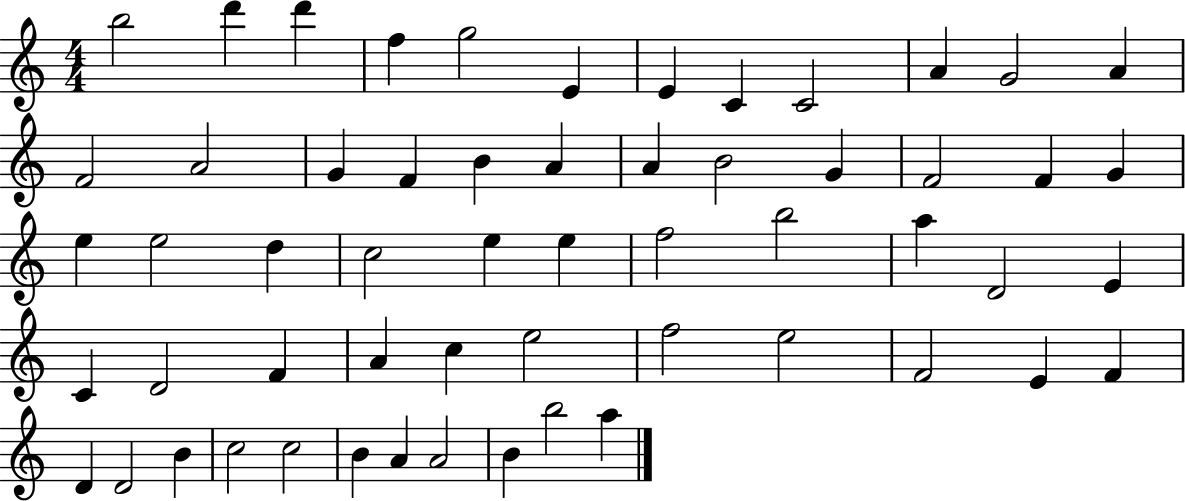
X:1
T:
M:4/4
L:1/8
K:C
b4 d'2 d'2 | f2 g4 E2 | E2 C2 C4 | A2 G4 A2 |
F4 A4 | G2 F2 B2 A2 | A2 B4 G2 | F4 F2 G2 |
e2 e4 d2 | c4 e2 e2 | f4 b4 | a2 D4 E2 |
C2 D4 F2 | A2 c2 e4 | f4 e4 | F4 E2 F2 |
D2 D4 B2 | c4 c4 | B2 A2 A4 | B2 b4 a2 |]